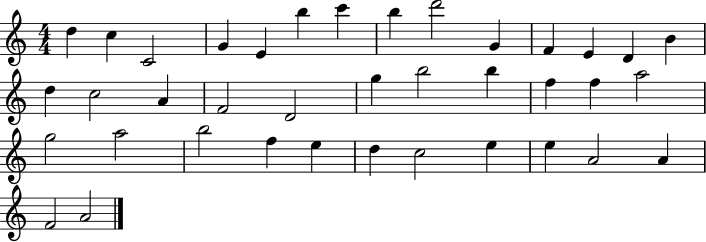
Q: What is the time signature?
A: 4/4